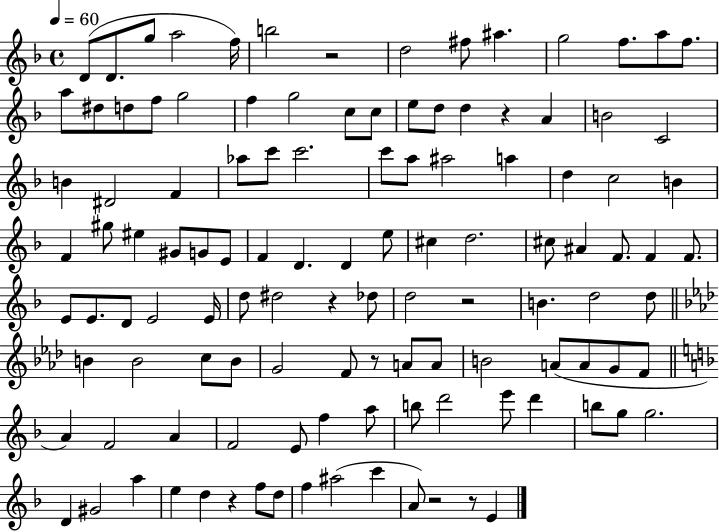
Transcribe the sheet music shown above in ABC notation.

X:1
T:
M:C
L:1/8
Q:1/4=60
K:F
(D D3/2 g a4 f/2) | =b4 z4 | d4 ^f ^a3 | g4 f3/2 a f3/2 |
a ^d =d f g4 | f2 g4 c c | e d d2 z2 A2 | =B4 C4 |
=B2 ^D4 F2 | _a c' c'6 | c' a ^a4 =a2 | d2 c4 =B2 |
F2 ^g ^e2 ^G =G =E | F2 D3 D2 e | ^c2 d6 | ^c ^A2 F3/2 F2 F3/2 |
E E3/2 D E4 E/2 | d ^d4 z2 _d | d4 z4 | =B3 d4 d ||
K:Fm
=B2 =B4 c =B | G4 F z =A =A | =B4 (=A =A G F ||
K:F
A2) F4 A2 | F4 E f2 a | =b d'4 e' d'2 | =b g g6 |
D2 ^G4 a2 | e2 d2 z2 f d | f2 (^a4 c'2 | A) z4 z E2 |]